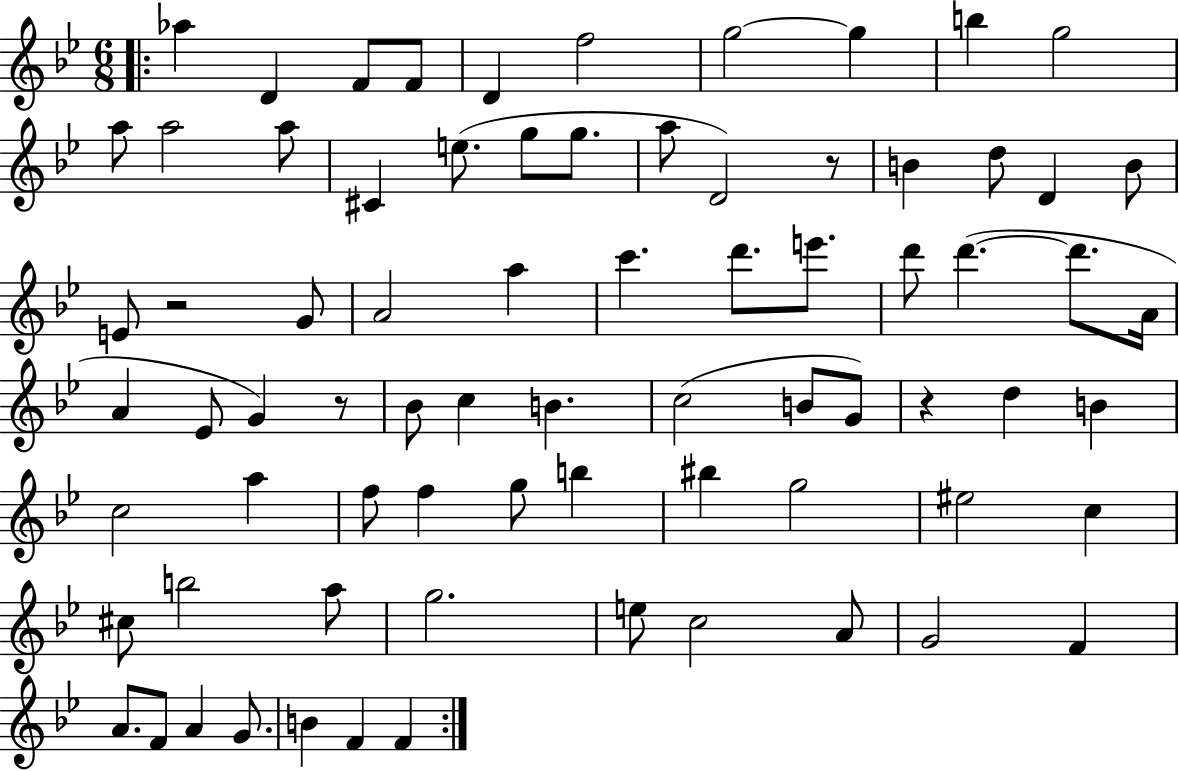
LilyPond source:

{
  \clef treble
  \numericTimeSignature
  \time 6/8
  \key bes \major
  \repeat volta 2 { \bar ".|:" aes''4 d'4 f'8 f'8 | d'4 f''2 | g''2~ g''4 | b''4 g''2 | \break a''8 a''2 a''8 | cis'4 e''8.( g''8 g''8. | a''8 d'2) r8 | b'4 d''8 d'4 b'8 | \break e'8 r2 g'8 | a'2 a''4 | c'''4. d'''8. e'''8. | d'''8 d'''4.~( d'''8. a'16 | \break a'4 ees'8 g'4) r8 | bes'8 c''4 b'4. | c''2( b'8 g'8) | r4 d''4 b'4 | \break c''2 a''4 | f''8 f''4 g''8 b''4 | bis''4 g''2 | eis''2 c''4 | \break cis''8 b''2 a''8 | g''2. | e''8 c''2 a'8 | g'2 f'4 | \break a'8. f'8 a'4 g'8. | b'4 f'4 f'4 | }
}